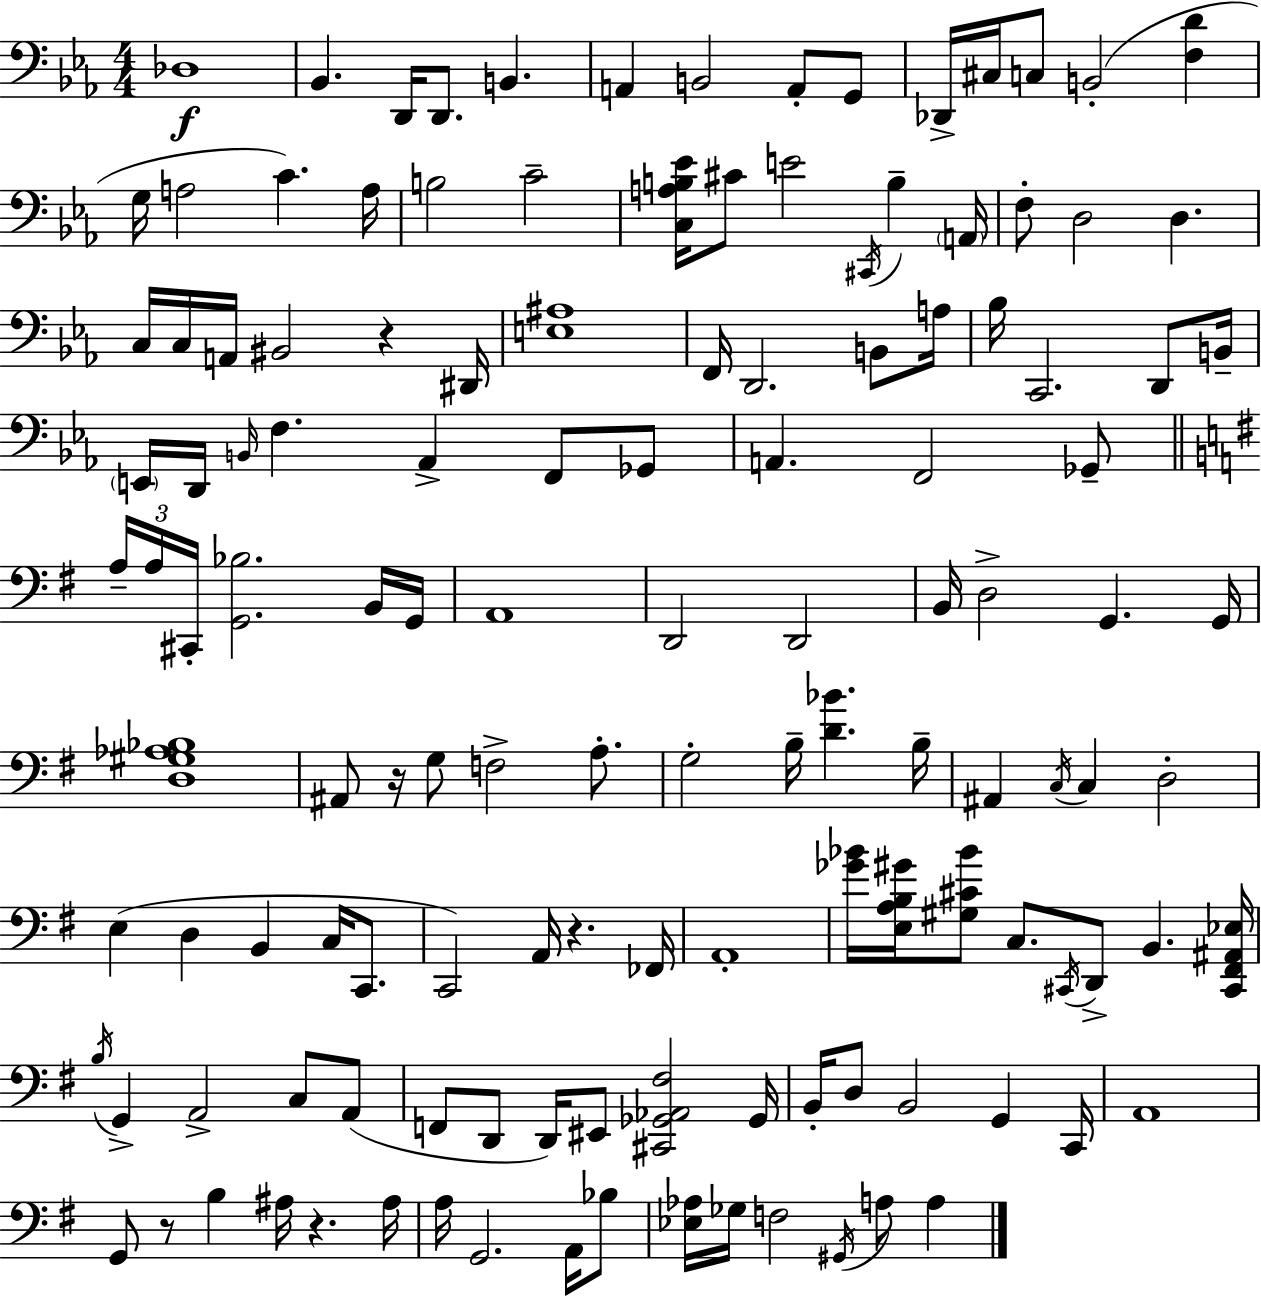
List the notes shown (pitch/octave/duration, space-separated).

Db3/w Bb2/q. D2/s D2/e. B2/q. A2/q B2/h A2/e G2/e Db2/s C#3/s C3/e B2/h [F3,D4]/q G3/s A3/h C4/q. A3/s B3/h C4/h [C3,A3,B3,Eb4]/s C#4/e E4/h {C#2/s} B3/q A2/s F3/e D3/h D3/q. C3/s C3/s A2/s B#2/h R/q D#2/s [E3,A#3]/w F2/s D2/h. B2/e A3/s Bb3/s C2/h. D2/e B2/s E2/s D2/s {B2/s} F3/q. Ab2/q F2/e Gb2/e A2/q. F2/h Gb2/e 3(A3/s A3/s C#2/s) [G2,Bb3]/h. B2/s G2/s A2/w D2/h D2/h B2/s D3/h G2/q. G2/s [D3,G#3,Ab3,Bb3]/w A#2/e R/s G3/e F3/h A3/e. G3/h B3/s [D4,Bb4]/q. B3/s A#2/q {C3/s} C3/q D3/h E3/q D3/q B2/q C3/s C2/e. C2/h A2/s R/q. Fb2/s A2/w [Gb4,Bb4]/s [E3,A3,B3,G#4]/s [G#3,C#4,Bb4]/e C3/e. {C#2/s} D2/e B2/q. [C#2,F#2,A#2,Eb3]/s {B3/s} G2/q A2/h C3/e A2/e F2/e D2/e D2/s E#2/e [C#2,Gb2,Ab2,F#3]/h Gb2/s B2/s D3/e B2/h G2/q C2/s A2/w G2/e R/e B3/q A#3/s R/q. A#3/s A3/s G2/h. A2/s Bb3/e [Eb3,Ab3]/s Gb3/s F3/h {G#2/s} A3/e A3/q